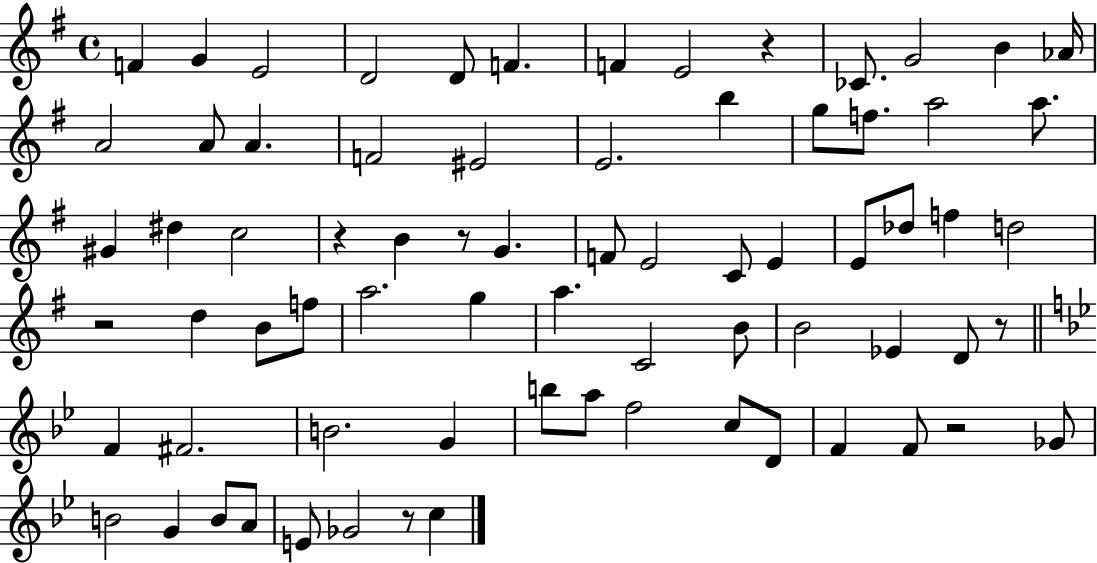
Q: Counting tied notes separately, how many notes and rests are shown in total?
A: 73